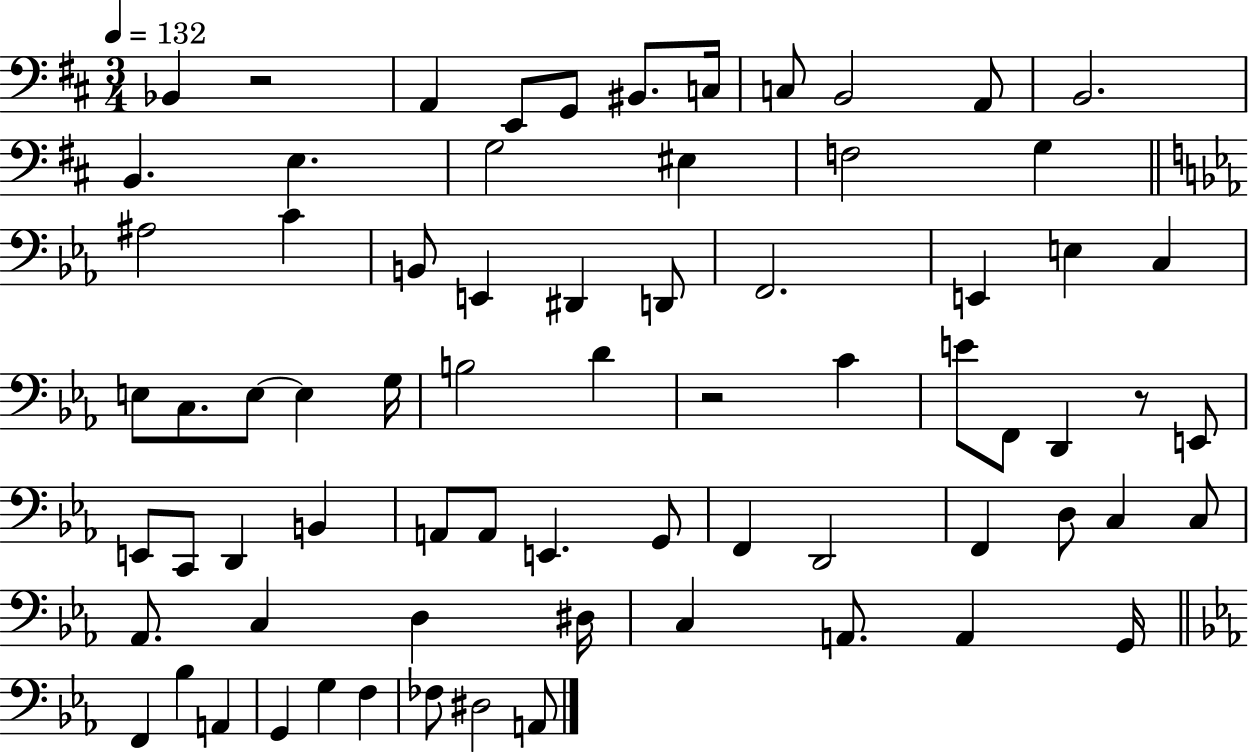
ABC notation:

X:1
T:
M:3/4
L:1/8
Q:1/4=132
K:D clef=bass
_B,,2 z4 | A,,2 E,, G,, ^B,,3/2 =C,/2 | =C, B,,4 A,, | B,,6 |
B,,3 E,3 | G,4 ^E,2 | =F,4 G,2 ||
K:Eb clef=bass
^A,4 C2 | =B,, =E,,2 ^D,,2 =D,, | F,,6 | =E,,2 =E,2 C,2 |
=E, C,3/2 =E,- =E,2 G,/2 | =B,4 D2 | z4 C2 | =E F,, D,,2 z =E,, |
=E,, C,, D,,2 =B,,2 | =A,, =A,, =E,,3 G,, | F,,2 D,,4 | F,,2 D, C,2 C, |
A,,3/2 C,2 D,2 ^D,/2 | C,2 =A,,3/2 =A,,2 G,,/2 ||
K:Cm clef=bass
F,,2 B,2 =A,,2 | G,,2 G,2 F,2 | _F, ^D,4 =A,, |]